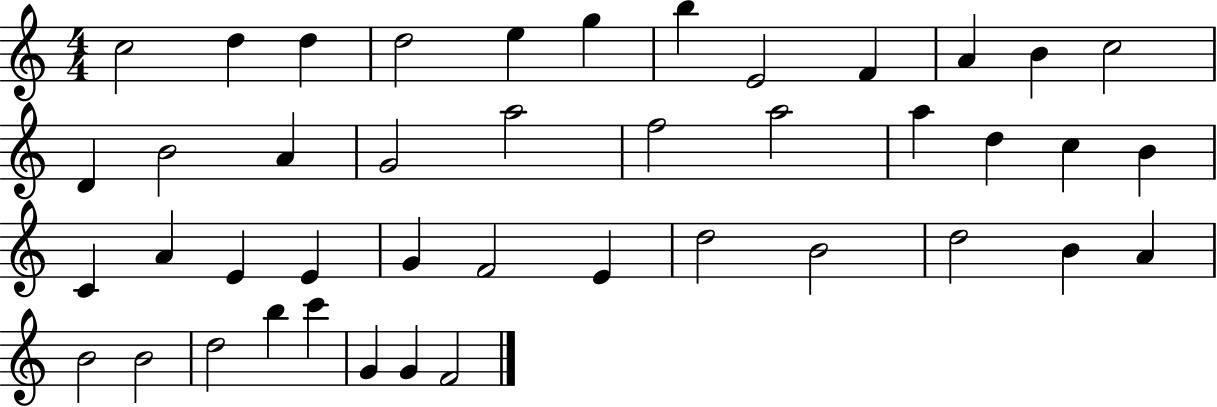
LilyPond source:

{
  \clef treble
  \numericTimeSignature
  \time 4/4
  \key c \major
  c''2 d''4 d''4 | d''2 e''4 g''4 | b''4 e'2 f'4 | a'4 b'4 c''2 | \break d'4 b'2 a'4 | g'2 a''2 | f''2 a''2 | a''4 d''4 c''4 b'4 | \break c'4 a'4 e'4 e'4 | g'4 f'2 e'4 | d''2 b'2 | d''2 b'4 a'4 | \break b'2 b'2 | d''2 b''4 c'''4 | g'4 g'4 f'2 | \bar "|."
}